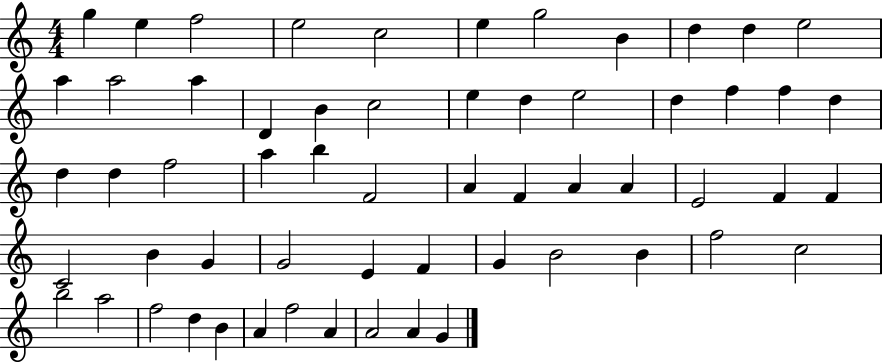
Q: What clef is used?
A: treble